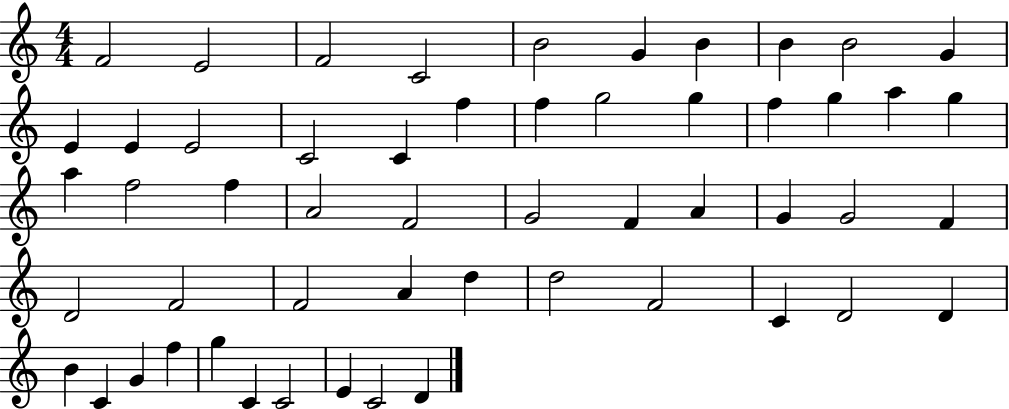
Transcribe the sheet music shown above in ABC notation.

X:1
T:
M:4/4
L:1/8
K:C
F4 E4 | F4 C4 | B4 G2 B2 | B2 B4 G2 |
E2 E2 E4 | C4 C2 f2 | f2 g4 g2 | f2 g2 a2 g2 |
a2 f4 f2 | A4 F4 | G4 F2 A2 | G2 G4 F2 |
D4 F4 | F4 A2 d2 | d4 F4 | C2 D4 D2 |
B2 C2 G2 f2 | g2 C2 C4 | E2 C4 D2 |]